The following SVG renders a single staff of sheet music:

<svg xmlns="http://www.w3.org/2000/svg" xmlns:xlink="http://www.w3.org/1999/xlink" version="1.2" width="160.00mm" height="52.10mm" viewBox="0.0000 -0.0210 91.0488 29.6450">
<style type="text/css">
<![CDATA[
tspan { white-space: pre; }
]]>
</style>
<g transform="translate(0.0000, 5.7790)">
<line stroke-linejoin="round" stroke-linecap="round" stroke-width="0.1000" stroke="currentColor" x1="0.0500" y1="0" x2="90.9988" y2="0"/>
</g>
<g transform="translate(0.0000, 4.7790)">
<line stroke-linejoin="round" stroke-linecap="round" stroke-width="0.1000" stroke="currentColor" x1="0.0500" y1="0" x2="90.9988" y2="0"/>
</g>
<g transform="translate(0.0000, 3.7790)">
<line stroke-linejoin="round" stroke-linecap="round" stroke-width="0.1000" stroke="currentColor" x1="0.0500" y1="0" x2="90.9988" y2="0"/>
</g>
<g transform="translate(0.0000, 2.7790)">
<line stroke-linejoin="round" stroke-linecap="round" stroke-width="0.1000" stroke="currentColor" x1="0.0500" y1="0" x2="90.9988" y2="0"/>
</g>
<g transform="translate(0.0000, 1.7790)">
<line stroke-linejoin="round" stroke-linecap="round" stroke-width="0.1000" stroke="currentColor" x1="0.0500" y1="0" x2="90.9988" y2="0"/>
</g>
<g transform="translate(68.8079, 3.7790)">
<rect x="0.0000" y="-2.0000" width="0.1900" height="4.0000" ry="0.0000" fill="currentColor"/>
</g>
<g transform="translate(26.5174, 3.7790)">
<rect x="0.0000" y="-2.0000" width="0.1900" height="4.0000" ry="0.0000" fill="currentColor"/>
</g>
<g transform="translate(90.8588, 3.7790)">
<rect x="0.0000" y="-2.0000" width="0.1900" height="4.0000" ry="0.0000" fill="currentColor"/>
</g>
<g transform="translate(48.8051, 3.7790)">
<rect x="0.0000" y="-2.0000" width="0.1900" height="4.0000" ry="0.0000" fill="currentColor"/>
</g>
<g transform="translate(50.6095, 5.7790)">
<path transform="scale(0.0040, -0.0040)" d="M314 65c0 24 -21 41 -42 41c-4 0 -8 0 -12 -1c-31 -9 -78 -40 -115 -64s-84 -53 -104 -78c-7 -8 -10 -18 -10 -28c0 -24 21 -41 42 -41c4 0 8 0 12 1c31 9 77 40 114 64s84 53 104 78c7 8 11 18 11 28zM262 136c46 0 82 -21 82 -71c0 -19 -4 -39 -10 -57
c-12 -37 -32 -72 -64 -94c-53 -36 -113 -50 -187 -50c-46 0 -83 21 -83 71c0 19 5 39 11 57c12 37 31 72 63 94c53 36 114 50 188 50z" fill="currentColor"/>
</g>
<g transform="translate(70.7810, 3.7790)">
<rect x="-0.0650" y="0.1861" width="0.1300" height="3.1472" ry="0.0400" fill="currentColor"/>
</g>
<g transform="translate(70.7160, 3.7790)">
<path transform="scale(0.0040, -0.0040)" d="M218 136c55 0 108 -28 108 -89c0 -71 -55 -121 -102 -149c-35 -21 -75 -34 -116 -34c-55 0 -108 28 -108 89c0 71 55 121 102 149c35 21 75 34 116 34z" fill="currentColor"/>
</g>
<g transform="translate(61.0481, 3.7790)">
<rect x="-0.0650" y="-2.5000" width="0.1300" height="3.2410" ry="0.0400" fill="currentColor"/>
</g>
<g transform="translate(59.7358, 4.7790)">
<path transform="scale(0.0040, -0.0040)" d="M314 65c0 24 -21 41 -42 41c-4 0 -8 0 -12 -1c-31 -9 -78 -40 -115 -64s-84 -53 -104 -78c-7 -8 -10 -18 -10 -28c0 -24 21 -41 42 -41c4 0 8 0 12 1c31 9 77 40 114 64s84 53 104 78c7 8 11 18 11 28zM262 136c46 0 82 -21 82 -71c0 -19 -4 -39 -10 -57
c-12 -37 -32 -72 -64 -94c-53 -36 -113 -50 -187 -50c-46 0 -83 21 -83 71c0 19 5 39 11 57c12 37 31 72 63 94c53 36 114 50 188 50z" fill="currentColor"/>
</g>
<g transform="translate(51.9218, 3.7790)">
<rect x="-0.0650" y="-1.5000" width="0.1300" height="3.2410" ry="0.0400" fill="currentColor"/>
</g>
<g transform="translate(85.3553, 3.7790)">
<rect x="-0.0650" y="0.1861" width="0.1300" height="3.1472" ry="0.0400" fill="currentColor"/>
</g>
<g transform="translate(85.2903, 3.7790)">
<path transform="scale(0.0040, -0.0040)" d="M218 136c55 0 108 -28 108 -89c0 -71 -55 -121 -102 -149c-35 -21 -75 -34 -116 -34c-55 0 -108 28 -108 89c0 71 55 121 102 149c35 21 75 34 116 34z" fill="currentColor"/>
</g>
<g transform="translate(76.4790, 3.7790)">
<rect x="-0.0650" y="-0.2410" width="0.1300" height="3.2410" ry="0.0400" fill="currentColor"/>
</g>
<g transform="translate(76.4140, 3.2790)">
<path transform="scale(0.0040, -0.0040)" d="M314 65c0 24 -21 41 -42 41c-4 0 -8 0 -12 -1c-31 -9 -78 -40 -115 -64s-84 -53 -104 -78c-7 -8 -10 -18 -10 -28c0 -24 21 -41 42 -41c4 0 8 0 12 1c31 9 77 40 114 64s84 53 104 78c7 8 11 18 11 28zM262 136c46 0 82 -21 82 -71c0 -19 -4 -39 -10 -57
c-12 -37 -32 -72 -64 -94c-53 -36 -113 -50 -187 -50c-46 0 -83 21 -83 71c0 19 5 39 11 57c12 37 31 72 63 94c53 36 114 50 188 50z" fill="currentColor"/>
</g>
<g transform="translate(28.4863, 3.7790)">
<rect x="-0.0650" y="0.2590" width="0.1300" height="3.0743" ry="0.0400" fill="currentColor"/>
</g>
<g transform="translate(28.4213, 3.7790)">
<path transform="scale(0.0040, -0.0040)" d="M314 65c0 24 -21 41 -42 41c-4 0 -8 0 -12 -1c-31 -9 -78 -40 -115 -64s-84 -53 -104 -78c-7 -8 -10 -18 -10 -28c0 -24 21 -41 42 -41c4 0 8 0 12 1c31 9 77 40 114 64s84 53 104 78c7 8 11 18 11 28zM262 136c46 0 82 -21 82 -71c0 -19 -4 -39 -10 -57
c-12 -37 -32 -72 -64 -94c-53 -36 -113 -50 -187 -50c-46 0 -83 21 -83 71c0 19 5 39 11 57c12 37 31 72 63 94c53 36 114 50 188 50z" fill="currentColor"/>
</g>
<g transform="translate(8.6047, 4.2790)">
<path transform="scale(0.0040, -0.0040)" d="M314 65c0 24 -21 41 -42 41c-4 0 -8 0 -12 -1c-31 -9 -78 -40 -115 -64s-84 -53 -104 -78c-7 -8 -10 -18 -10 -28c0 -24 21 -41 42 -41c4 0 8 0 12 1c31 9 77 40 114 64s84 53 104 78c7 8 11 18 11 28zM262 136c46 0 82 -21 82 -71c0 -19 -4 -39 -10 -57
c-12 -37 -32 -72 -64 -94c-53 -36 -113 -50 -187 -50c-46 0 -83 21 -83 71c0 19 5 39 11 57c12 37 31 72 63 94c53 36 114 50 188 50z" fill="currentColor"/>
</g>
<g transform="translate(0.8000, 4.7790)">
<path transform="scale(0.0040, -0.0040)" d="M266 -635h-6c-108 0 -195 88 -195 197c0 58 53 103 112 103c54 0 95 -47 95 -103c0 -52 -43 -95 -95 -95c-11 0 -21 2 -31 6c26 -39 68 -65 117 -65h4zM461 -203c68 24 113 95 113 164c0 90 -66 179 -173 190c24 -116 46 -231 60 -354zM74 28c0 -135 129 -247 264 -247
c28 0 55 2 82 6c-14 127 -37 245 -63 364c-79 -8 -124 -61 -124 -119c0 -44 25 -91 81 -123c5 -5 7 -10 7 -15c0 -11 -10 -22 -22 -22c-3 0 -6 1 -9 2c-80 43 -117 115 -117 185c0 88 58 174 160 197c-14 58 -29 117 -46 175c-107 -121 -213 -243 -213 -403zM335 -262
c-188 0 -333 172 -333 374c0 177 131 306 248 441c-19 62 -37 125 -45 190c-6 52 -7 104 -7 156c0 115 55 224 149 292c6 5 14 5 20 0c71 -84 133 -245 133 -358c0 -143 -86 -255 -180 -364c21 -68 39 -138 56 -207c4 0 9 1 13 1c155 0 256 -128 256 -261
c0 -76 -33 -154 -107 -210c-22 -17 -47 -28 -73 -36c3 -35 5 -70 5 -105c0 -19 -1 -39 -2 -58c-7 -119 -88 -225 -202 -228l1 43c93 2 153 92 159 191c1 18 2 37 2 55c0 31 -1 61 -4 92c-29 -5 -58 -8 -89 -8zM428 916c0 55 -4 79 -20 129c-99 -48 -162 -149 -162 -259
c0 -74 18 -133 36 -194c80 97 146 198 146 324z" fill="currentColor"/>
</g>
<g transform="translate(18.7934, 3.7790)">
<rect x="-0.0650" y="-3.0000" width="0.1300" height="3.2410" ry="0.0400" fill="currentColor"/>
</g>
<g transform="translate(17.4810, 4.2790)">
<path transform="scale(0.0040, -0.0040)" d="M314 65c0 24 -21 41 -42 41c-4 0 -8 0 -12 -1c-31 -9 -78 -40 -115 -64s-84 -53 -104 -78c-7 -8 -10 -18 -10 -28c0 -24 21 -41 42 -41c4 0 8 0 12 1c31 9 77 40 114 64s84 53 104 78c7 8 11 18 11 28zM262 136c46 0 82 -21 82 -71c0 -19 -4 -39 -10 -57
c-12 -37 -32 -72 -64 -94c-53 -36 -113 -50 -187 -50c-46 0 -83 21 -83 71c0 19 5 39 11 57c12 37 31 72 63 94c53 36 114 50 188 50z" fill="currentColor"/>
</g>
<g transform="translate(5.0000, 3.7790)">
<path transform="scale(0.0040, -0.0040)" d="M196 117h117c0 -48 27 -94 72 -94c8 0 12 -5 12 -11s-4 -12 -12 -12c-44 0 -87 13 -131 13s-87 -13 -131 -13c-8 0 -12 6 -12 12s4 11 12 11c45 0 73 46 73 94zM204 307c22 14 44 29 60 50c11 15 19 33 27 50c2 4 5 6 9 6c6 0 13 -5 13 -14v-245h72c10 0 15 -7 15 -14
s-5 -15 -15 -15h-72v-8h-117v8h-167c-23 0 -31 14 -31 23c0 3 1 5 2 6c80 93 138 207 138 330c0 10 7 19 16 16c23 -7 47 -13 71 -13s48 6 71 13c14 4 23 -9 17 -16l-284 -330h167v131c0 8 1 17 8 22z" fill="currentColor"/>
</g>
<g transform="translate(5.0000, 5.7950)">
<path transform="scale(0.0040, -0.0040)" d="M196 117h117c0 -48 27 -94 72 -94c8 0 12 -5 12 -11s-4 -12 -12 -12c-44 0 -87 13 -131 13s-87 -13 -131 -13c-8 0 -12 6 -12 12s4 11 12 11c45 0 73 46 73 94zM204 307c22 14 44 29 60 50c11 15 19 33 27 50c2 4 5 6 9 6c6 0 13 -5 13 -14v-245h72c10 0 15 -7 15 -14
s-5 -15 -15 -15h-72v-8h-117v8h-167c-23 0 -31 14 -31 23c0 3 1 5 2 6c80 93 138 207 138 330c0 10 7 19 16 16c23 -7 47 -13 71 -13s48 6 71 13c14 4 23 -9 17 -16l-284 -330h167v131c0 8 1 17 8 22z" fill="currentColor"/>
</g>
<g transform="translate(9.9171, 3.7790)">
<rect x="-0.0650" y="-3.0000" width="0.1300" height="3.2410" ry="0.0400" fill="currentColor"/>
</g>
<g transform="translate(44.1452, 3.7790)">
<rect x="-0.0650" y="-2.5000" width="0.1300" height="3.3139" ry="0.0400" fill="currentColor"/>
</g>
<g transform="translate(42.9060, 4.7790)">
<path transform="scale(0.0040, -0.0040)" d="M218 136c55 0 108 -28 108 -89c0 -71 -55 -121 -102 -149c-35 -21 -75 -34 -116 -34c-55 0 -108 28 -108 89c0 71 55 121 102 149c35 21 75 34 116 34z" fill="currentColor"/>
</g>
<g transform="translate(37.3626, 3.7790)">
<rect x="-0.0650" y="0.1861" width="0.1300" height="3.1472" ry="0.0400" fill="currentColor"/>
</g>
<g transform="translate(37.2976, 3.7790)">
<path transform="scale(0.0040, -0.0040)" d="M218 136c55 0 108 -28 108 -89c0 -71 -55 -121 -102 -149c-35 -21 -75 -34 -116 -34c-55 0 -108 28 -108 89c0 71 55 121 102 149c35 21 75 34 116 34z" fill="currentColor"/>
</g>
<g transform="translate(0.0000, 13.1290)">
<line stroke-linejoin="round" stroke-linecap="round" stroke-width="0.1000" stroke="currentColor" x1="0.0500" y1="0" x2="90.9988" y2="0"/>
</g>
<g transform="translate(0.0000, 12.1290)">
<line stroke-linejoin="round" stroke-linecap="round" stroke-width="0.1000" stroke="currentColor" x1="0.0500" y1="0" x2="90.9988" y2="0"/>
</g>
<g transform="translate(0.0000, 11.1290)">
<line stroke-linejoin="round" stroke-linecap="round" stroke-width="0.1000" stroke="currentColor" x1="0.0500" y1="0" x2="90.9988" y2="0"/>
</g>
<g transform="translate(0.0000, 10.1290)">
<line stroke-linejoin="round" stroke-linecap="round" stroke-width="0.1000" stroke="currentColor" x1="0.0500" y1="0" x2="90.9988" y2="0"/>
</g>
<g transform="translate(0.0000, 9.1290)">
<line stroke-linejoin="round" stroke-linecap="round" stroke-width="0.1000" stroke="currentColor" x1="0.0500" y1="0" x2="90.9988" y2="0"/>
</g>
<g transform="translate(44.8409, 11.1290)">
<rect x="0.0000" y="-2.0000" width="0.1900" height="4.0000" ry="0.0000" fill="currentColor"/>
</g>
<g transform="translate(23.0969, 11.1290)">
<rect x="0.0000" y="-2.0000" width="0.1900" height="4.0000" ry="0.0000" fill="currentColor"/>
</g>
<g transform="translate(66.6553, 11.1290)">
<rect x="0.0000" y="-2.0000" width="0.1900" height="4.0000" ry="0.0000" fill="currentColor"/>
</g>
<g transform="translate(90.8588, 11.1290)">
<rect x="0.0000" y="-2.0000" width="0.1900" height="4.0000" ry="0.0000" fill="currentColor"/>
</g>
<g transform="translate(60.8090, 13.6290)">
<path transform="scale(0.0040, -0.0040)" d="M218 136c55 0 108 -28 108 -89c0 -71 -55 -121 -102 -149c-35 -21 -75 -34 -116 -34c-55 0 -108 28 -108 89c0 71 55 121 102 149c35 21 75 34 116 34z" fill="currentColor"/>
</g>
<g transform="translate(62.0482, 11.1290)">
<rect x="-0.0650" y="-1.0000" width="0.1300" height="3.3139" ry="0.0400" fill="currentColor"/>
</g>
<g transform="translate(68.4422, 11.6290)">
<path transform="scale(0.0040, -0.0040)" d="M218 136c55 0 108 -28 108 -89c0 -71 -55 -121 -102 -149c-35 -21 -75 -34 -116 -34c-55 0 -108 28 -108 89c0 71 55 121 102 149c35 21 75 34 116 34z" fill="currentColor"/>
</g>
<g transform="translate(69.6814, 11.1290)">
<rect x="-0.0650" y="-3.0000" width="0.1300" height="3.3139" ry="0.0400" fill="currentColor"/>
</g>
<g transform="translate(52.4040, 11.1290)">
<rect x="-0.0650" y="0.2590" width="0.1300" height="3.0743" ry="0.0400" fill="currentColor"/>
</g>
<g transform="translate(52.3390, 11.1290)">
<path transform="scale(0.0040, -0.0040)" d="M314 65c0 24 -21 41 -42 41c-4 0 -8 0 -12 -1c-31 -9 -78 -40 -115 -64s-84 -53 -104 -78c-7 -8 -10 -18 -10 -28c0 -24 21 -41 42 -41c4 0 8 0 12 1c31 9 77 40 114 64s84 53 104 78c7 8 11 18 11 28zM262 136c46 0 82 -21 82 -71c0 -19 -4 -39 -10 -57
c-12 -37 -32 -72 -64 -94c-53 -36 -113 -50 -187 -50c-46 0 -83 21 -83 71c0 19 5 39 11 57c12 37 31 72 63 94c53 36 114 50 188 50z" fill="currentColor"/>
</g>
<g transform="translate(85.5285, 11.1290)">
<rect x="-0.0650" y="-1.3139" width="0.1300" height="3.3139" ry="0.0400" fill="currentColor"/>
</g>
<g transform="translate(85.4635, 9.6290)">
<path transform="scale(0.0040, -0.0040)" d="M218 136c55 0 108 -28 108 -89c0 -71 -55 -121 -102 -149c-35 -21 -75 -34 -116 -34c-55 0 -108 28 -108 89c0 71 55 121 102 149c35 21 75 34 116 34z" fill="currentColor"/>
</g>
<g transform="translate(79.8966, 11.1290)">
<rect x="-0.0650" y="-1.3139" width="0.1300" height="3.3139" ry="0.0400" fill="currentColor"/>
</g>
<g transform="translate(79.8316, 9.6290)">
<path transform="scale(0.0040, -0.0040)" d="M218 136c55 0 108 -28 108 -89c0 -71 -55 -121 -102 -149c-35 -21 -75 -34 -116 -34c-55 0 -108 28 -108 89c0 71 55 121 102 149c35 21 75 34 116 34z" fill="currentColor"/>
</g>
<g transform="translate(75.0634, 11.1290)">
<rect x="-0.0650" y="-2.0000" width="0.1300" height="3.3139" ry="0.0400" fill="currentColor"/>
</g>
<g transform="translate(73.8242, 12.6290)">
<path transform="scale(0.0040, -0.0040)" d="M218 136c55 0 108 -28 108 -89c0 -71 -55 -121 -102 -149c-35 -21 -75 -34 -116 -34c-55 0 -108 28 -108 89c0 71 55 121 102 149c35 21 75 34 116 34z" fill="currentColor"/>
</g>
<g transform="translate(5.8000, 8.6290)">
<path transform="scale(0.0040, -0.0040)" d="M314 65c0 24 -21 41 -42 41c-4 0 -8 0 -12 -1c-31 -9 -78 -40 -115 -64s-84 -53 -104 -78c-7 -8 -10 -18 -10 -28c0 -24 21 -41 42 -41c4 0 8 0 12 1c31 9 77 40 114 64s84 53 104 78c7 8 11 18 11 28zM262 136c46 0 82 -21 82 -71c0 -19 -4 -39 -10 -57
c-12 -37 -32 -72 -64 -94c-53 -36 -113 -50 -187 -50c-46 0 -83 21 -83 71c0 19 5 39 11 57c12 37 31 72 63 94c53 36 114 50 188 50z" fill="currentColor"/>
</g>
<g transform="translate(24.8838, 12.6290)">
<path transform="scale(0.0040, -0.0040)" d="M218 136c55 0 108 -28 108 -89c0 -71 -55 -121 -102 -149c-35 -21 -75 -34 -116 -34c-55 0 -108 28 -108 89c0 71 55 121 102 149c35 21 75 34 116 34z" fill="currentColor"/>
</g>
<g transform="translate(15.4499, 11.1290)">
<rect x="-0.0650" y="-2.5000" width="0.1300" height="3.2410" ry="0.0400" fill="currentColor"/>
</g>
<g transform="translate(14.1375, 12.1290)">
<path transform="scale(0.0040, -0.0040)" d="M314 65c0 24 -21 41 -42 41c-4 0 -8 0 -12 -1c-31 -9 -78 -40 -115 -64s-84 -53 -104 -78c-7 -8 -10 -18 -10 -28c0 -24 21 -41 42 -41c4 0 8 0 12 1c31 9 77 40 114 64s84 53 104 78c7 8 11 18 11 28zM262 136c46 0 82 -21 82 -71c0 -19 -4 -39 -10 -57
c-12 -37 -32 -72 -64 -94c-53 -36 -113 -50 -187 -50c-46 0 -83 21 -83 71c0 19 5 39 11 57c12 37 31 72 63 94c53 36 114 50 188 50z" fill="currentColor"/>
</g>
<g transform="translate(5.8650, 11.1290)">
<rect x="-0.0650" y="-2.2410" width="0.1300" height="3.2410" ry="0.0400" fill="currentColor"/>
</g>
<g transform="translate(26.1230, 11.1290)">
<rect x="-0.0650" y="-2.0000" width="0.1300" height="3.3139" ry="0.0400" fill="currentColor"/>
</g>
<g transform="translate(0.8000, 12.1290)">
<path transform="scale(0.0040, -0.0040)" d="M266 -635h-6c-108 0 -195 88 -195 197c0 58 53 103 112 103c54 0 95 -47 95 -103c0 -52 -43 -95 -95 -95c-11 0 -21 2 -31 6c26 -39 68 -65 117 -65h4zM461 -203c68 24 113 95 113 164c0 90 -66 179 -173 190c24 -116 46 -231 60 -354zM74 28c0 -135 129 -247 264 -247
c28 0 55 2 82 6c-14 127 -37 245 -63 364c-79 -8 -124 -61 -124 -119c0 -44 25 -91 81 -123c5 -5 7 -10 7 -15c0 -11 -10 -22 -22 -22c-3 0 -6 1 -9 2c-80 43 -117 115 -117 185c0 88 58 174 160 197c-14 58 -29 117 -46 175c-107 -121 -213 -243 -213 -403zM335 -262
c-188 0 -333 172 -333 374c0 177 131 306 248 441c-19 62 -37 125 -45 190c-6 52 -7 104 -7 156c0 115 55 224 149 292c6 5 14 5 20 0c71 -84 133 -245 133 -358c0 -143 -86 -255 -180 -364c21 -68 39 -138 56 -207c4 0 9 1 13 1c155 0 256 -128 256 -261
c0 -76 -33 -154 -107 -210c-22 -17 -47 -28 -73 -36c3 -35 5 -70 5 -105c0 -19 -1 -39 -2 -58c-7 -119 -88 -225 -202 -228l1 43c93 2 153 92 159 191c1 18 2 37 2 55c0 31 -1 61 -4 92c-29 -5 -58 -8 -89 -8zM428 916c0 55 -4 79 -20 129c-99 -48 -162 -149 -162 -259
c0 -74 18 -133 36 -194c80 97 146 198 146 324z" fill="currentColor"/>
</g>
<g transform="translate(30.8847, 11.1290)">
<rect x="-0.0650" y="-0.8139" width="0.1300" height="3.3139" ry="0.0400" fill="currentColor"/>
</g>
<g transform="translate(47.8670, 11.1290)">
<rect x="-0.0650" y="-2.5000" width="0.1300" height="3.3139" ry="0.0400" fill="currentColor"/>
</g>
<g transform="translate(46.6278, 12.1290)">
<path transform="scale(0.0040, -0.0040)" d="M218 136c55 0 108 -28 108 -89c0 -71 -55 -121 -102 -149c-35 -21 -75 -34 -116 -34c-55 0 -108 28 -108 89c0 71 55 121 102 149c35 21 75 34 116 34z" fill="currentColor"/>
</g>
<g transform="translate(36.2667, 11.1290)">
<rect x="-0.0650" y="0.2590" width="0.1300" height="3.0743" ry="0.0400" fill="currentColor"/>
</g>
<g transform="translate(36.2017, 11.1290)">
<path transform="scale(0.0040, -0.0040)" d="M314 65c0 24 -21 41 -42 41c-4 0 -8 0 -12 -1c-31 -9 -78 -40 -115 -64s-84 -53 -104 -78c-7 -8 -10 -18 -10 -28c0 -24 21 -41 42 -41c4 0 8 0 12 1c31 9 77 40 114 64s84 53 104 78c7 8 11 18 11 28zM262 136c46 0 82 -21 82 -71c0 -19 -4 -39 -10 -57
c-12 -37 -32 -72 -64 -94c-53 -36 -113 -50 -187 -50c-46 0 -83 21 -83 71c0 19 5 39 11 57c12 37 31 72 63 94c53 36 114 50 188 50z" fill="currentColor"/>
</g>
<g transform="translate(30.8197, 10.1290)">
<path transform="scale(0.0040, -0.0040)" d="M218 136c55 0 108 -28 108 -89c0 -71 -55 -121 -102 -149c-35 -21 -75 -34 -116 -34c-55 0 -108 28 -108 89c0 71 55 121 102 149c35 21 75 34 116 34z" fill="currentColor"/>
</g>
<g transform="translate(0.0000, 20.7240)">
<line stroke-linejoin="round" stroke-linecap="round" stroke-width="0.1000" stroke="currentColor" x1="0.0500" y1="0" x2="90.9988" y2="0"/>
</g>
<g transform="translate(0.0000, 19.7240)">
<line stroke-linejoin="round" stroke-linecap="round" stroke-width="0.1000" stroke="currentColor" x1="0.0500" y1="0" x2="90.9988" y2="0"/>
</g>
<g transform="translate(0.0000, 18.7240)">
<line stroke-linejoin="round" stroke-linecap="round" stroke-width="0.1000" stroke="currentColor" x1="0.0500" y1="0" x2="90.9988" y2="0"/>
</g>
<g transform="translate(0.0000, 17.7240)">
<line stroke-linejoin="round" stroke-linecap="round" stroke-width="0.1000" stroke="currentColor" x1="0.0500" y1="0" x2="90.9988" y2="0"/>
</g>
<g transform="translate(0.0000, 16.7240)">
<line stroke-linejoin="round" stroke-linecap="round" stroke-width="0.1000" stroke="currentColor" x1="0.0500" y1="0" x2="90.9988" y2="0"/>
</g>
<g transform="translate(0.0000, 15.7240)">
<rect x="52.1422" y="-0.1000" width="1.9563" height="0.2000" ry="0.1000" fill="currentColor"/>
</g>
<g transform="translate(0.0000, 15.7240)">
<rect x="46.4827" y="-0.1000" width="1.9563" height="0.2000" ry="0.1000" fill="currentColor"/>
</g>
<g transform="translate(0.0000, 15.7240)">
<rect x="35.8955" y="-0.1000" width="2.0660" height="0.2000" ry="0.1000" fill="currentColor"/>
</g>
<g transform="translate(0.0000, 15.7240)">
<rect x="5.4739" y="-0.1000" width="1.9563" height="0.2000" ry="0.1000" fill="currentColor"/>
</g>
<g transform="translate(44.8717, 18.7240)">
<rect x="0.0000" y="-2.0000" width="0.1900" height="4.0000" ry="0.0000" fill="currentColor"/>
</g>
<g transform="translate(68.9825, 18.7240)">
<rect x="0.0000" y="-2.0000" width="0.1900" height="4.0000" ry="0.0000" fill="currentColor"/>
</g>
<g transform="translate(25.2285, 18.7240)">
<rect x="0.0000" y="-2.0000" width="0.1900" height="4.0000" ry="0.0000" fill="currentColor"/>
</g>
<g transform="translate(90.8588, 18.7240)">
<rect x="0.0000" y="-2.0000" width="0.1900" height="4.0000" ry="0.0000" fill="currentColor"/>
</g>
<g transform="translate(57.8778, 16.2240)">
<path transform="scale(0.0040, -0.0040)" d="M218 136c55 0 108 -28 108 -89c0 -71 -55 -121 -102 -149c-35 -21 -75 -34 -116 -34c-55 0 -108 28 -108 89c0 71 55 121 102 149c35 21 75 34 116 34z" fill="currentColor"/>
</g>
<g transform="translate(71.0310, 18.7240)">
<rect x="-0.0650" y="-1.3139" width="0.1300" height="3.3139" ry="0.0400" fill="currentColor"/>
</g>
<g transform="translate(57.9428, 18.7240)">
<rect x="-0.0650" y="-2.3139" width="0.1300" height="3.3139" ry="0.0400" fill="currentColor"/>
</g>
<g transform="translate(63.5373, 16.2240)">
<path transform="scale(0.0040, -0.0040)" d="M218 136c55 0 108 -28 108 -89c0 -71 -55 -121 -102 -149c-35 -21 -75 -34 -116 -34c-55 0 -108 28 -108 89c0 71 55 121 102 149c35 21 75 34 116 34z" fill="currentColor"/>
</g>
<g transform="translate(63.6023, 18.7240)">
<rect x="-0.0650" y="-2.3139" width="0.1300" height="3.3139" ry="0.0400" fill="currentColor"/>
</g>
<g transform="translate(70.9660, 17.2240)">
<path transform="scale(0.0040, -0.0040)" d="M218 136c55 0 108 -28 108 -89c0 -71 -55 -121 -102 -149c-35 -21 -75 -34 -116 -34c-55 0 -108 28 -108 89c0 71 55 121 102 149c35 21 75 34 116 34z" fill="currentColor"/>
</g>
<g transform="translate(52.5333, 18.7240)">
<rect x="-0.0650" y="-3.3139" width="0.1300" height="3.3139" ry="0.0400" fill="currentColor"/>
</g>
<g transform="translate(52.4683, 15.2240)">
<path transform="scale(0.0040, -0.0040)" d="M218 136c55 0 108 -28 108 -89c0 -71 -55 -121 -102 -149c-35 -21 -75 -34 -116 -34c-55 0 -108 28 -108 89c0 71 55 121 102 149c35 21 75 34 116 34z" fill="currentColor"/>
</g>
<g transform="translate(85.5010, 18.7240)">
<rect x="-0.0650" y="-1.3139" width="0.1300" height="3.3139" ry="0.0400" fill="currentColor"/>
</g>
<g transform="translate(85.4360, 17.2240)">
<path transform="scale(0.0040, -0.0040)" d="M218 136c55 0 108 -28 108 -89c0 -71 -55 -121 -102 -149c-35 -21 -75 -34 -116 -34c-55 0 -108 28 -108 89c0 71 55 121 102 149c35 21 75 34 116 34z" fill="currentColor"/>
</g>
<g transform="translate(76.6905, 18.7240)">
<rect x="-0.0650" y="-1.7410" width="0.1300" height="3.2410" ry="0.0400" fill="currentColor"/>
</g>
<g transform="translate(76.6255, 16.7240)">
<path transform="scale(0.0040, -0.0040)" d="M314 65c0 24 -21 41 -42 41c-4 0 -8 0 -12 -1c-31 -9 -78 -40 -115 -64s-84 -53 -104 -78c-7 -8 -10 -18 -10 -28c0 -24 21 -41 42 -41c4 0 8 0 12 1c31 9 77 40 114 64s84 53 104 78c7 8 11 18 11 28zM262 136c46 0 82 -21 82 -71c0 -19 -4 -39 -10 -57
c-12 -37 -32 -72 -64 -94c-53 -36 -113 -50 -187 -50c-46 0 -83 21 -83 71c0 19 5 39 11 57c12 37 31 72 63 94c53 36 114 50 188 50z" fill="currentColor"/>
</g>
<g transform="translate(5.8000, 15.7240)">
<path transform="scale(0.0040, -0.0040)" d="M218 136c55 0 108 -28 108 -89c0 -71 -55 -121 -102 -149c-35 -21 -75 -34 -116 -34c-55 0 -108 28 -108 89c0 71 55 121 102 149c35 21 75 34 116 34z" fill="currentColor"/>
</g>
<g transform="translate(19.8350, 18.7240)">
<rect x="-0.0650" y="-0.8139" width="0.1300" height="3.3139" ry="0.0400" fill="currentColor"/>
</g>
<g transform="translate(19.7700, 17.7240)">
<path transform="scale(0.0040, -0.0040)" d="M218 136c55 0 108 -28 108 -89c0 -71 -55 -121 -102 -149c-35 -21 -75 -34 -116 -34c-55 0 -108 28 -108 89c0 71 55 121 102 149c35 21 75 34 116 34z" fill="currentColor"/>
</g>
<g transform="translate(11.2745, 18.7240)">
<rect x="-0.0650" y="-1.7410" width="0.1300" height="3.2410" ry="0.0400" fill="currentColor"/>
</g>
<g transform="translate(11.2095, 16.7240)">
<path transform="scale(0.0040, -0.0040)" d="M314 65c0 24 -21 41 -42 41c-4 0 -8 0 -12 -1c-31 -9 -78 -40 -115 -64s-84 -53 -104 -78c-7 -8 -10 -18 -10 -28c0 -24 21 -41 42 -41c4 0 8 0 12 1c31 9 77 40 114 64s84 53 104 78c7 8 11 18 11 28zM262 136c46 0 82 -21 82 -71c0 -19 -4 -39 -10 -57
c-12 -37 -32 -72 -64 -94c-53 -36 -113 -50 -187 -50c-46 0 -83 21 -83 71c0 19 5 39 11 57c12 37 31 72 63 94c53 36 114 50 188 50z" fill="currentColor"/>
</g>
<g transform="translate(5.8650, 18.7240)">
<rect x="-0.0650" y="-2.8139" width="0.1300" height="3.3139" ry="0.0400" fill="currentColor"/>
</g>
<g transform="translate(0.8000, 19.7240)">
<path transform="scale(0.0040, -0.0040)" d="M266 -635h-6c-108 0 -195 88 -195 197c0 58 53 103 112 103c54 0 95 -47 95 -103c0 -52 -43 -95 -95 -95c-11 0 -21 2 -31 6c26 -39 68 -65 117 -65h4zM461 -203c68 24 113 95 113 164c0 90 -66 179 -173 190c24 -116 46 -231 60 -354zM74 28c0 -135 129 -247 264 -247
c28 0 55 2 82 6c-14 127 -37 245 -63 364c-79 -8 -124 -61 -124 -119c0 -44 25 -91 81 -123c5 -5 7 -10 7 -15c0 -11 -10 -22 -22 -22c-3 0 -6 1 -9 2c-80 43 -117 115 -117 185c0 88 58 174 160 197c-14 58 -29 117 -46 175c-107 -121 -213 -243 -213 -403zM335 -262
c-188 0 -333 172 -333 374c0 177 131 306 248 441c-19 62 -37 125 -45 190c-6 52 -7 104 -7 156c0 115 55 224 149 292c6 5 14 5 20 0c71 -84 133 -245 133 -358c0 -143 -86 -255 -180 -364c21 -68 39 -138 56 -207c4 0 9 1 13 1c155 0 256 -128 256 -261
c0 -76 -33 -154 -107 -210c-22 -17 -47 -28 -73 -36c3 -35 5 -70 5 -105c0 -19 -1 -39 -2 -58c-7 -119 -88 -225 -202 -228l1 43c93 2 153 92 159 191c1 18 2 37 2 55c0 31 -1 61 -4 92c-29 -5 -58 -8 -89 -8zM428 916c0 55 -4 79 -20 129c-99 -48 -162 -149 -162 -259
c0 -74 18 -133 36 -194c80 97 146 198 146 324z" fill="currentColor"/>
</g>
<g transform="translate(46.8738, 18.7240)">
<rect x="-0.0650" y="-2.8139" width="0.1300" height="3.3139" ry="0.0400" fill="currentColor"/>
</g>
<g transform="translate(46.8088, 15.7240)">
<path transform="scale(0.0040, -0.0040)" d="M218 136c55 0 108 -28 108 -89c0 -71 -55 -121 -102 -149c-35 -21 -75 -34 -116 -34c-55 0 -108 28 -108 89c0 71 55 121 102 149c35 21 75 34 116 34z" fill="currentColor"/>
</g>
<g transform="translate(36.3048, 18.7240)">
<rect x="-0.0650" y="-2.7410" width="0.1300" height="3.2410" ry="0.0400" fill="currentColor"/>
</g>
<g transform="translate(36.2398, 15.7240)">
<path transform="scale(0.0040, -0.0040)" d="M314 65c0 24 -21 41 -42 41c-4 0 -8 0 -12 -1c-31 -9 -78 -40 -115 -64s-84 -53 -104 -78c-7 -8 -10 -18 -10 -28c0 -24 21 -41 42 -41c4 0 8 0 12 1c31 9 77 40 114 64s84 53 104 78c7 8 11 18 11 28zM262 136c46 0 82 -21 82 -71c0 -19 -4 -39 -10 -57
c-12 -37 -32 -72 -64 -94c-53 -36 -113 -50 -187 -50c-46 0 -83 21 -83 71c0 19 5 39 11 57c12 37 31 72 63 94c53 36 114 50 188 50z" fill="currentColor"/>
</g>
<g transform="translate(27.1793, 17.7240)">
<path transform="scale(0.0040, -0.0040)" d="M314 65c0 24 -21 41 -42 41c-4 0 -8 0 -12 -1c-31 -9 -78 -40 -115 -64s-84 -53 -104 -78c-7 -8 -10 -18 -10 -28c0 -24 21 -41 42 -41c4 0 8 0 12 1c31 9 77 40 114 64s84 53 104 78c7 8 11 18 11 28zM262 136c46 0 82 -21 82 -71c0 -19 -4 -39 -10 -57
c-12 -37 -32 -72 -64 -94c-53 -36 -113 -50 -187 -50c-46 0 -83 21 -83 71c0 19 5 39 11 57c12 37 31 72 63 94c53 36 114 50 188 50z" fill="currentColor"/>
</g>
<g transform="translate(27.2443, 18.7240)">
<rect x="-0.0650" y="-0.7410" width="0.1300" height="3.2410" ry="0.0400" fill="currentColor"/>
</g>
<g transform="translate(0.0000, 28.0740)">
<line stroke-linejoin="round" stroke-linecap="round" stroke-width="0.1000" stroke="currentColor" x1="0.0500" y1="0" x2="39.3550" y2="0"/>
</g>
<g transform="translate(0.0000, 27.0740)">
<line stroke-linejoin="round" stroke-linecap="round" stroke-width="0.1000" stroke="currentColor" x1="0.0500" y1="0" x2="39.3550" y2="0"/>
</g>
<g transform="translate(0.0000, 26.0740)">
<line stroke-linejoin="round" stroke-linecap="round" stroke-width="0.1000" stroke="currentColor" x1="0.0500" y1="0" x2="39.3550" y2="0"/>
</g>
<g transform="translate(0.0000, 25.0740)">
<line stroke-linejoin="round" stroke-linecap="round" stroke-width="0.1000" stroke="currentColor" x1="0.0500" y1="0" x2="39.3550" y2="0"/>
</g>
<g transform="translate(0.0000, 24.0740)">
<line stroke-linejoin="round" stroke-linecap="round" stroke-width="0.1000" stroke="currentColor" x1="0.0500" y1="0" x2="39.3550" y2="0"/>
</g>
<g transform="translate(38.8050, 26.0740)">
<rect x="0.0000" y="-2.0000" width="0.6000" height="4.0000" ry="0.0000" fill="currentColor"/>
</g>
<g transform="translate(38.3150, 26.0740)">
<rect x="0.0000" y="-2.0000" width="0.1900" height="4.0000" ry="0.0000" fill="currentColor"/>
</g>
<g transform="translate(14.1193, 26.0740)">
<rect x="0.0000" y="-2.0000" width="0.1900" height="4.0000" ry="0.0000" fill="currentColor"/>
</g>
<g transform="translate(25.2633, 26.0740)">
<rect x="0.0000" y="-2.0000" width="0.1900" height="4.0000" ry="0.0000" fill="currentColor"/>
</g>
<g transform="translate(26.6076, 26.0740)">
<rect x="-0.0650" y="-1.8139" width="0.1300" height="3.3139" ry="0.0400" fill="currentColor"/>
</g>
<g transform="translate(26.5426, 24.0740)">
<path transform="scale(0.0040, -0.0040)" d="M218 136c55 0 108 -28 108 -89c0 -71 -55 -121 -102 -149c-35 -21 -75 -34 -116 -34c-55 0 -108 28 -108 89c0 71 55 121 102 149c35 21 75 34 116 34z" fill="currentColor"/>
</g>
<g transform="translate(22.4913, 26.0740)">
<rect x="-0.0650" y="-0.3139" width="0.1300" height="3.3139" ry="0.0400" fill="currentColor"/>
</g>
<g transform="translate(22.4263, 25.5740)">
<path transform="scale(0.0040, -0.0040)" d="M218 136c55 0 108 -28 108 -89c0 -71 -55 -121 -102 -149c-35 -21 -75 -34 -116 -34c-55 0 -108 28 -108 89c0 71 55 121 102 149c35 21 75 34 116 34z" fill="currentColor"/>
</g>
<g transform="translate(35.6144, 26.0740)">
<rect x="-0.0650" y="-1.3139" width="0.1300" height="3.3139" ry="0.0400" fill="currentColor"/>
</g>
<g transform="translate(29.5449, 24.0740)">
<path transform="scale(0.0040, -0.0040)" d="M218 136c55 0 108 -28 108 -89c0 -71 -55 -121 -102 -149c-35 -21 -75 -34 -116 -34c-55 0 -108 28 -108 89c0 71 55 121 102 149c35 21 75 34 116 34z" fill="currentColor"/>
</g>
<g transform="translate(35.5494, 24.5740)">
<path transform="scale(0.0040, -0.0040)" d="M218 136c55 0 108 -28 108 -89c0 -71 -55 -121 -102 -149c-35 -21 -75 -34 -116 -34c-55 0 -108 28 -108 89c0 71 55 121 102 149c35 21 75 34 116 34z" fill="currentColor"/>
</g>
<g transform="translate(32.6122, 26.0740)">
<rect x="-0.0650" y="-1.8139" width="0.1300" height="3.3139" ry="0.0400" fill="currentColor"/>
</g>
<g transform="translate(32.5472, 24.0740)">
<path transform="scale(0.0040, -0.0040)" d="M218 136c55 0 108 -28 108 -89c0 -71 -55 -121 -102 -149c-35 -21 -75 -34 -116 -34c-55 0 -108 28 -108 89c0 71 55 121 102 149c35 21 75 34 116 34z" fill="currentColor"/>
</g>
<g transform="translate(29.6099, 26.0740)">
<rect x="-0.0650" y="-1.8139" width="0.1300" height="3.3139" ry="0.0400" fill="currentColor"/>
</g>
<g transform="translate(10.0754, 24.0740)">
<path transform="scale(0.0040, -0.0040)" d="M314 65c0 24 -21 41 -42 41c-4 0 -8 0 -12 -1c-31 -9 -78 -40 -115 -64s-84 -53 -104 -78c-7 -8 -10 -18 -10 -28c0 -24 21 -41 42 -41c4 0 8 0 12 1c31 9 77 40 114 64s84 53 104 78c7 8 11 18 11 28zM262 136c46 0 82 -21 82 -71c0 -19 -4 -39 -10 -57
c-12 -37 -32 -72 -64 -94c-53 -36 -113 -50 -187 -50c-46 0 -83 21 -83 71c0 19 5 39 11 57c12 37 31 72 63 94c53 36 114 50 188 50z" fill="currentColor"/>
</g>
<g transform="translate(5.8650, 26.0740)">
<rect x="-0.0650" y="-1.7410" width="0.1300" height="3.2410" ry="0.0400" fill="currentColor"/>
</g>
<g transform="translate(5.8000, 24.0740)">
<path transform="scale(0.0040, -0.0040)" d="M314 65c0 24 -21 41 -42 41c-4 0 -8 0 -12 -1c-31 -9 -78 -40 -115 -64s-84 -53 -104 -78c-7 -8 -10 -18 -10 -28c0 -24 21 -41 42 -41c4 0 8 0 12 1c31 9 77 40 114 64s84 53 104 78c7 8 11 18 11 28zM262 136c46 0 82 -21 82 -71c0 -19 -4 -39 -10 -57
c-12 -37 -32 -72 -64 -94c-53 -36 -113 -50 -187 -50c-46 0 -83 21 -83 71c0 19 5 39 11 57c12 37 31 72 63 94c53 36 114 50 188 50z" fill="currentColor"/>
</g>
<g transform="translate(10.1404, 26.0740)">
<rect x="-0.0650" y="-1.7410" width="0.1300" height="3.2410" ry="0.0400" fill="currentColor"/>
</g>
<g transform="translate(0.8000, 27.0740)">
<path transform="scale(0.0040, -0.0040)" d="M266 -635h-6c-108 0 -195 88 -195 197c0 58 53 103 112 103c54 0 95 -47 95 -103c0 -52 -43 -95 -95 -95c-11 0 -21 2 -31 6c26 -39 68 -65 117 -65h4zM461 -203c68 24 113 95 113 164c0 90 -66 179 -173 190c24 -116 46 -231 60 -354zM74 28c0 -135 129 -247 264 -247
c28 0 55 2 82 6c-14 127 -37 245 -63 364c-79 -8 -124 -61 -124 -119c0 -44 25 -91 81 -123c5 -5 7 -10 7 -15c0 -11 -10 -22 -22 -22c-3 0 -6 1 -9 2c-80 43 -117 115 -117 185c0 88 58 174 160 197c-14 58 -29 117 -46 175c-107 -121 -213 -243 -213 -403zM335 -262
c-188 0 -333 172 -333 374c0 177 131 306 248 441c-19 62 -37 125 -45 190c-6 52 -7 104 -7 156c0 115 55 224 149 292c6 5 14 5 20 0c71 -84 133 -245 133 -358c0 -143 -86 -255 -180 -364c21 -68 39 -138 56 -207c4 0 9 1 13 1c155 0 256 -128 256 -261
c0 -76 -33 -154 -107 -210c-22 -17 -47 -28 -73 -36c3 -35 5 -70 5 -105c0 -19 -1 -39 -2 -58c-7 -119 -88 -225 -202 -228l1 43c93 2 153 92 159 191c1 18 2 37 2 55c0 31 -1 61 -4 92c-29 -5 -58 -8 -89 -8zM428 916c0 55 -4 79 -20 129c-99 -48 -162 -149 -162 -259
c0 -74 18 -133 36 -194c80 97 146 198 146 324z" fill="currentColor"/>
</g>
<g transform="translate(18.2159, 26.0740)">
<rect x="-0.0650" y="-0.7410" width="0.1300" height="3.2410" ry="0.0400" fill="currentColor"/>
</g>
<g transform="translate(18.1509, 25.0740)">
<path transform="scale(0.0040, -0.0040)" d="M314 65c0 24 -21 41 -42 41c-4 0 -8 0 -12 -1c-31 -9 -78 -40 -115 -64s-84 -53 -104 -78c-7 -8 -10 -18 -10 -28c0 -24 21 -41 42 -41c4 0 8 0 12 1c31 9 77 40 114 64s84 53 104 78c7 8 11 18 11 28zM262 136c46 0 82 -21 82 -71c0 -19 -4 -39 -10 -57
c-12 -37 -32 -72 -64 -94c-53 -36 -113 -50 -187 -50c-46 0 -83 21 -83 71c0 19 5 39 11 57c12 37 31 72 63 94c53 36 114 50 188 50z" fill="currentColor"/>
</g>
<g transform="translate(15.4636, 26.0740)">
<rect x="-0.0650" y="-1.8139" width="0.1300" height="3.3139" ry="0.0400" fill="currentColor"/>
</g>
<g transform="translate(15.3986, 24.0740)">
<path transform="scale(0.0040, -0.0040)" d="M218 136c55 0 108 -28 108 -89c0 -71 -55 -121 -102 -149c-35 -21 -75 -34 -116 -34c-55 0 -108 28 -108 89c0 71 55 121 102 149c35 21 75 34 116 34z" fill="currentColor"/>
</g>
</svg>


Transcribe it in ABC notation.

X:1
T:
M:4/4
L:1/8
K:C
A4 A4 | B4 B2 G2 | E4 G4 | B2 c4 B2 |
g4 G4 | F2 d2 B4 | G2 B4 D2 | A2 F2 e2 e2 |
a2 f4 d2 | d4 a4 | a2 b2 g2 g2 | e2 f4 e2 |
f4 f4 | f2 d4 c2 | f2 f2 f2 e2 |]